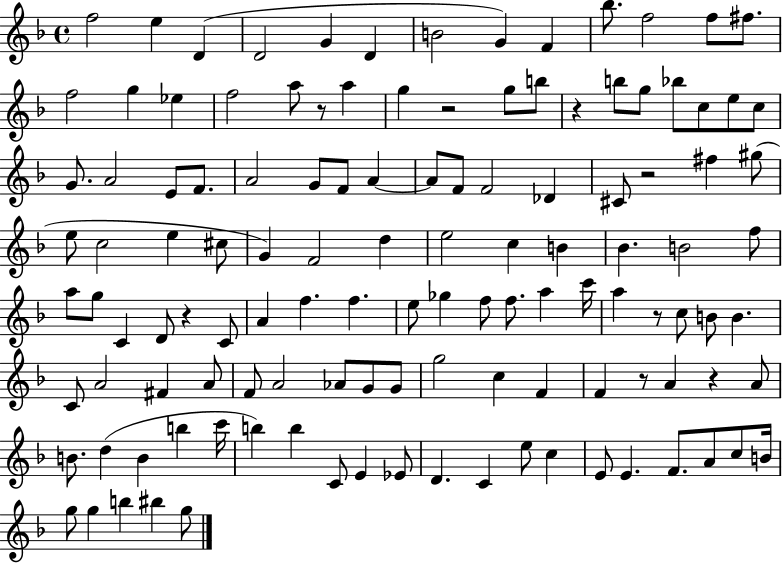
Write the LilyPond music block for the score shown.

{
  \clef treble
  \time 4/4
  \defaultTimeSignature
  \key f \major
  f''2 e''4 d'4( | d'2 g'4 d'4 | b'2 g'4) f'4 | bes''8. f''2 f''8 fis''8. | \break f''2 g''4 ees''4 | f''2 a''8 r8 a''4 | g''4 r2 g''8 b''8 | r4 b''8 g''8 bes''8 c''8 e''8 c''8 | \break g'8. a'2 e'8 f'8. | a'2 g'8 f'8 a'4~ | a'8 f'8 f'2 des'4 | cis'8 r2 fis''4 gis''8( | \break e''8 c''2 e''4 cis''8 | g'4) f'2 d''4 | e''2 c''4 b'4 | bes'4. b'2 f''8 | \break a''8 g''8 c'4 d'8 r4 c'8 | a'4 f''4. f''4. | e''8 ges''4 f''8 f''8. a''4 c'''16 | a''4 r8 c''8 b'8 b'4. | \break c'8 a'2 fis'4 a'8 | f'8 a'2 aes'8 g'8 g'8 | g''2 c''4 f'4 | f'4 r8 a'4 r4 a'8 | \break b'8. d''4( b'4 b''4 c'''16 | b''4) b''4 c'8 e'4 ees'8 | d'4. c'4 e''8 c''4 | e'8 e'4. f'8. a'8 c''8 b'16 | \break g''8 g''4 b''4 bis''4 g''8 | \bar "|."
}